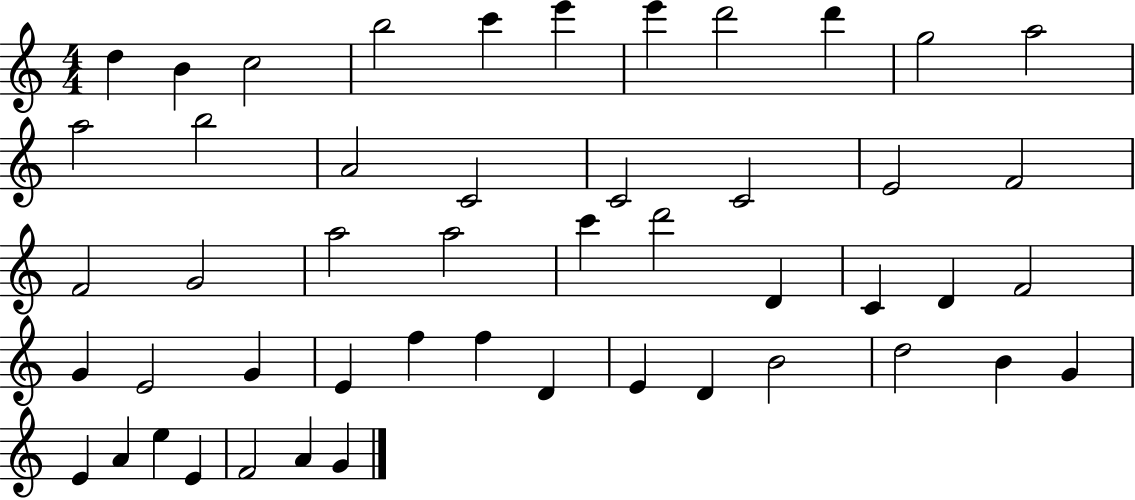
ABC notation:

X:1
T:
M:4/4
L:1/8
K:C
d2 B2 c4 | b4 c'2 e'2 | e'2 d'4 d'2 | g4 a4 |
a4 b4 | A4 C4 | C4 C4 | E4 F4 |
F4 G4 | a4 a4 | c'2 d'4 D2 | C2 D2 F4 |
G2 E4 G2 | E2 f2 f2 D2 | E2 D2 B4 | d4 B2 G2 |
E2 A2 e2 E2 | F4 A2 G2 |]